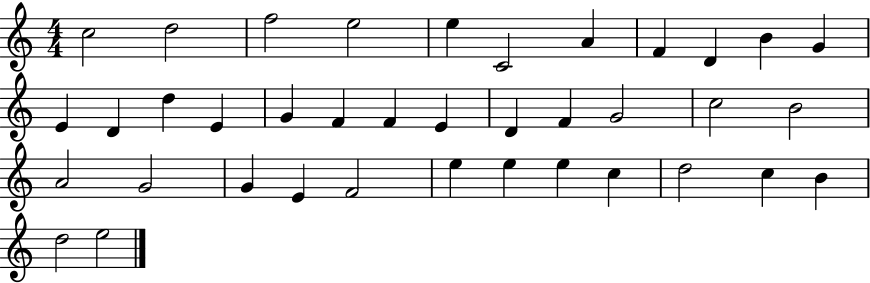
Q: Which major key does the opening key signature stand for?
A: C major